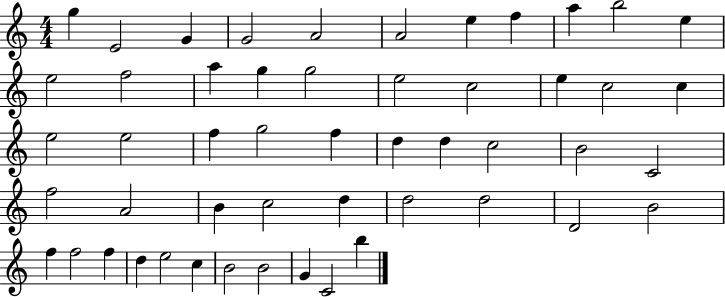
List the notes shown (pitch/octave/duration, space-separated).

G5/q E4/h G4/q G4/h A4/h A4/h E5/q F5/q A5/q B5/h E5/q E5/h F5/h A5/q G5/q G5/h E5/h C5/h E5/q C5/h C5/q E5/h E5/h F5/q G5/h F5/q D5/q D5/q C5/h B4/h C4/h F5/h A4/h B4/q C5/h D5/q D5/h D5/h D4/h B4/h F5/q F5/h F5/q D5/q E5/h C5/q B4/h B4/h G4/q C4/h B5/q